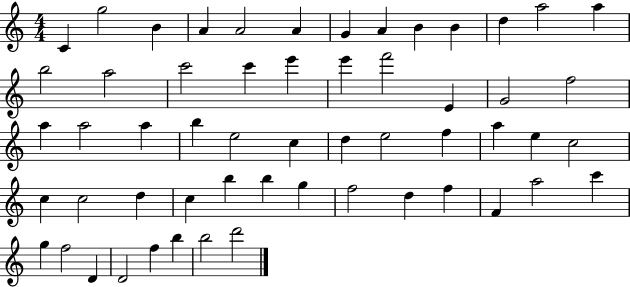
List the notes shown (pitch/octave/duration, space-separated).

C4/q G5/h B4/q A4/q A4/h A4/q G4/q A4/q B4/q B4/q D5/q A5/h A5/q B5/h A5/h C6/h C6/q E6/q E6/q F6/h E4/q G4/h F5/h A5/q A5/h A5/q B5/q E5/h C5/q D5/q E5/h F5/q A5/q E5/q C5/h C5/q C5/h D5/q C5/q B5/q B5/q G5/q F5/h D5/q F5/q F4/q A5/h C6/q G5/q F5/h D4/q D4/h F5/q B5/q B5/h D6/h